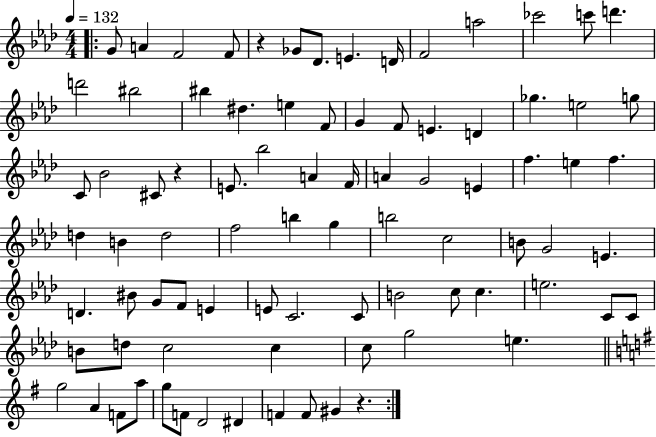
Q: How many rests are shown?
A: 3